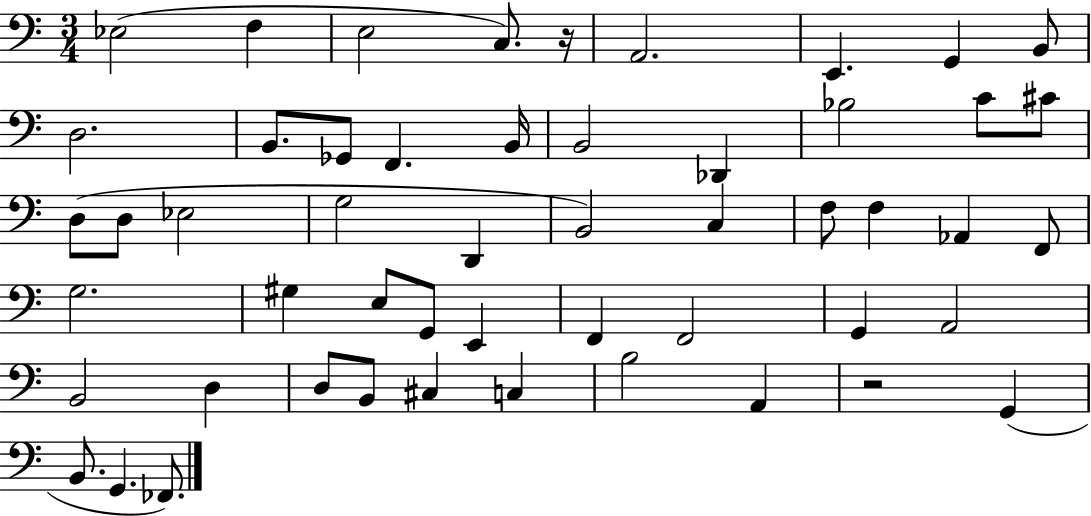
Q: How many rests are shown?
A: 2